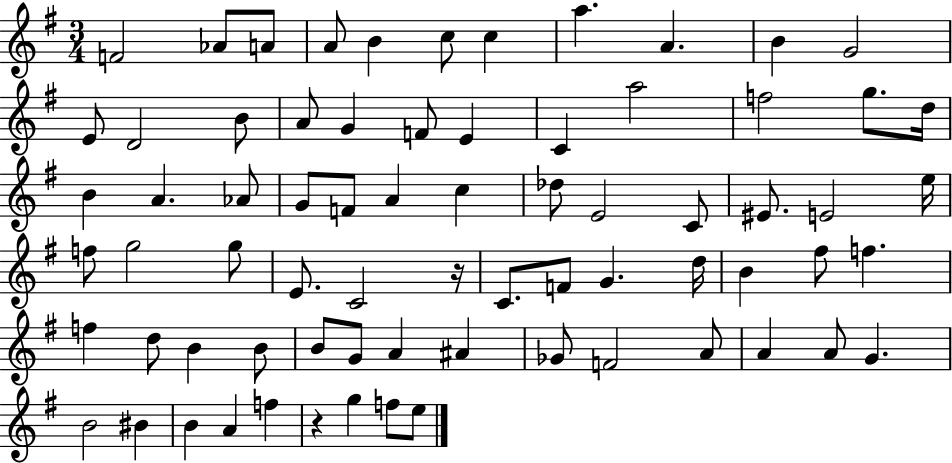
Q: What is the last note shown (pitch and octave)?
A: E5